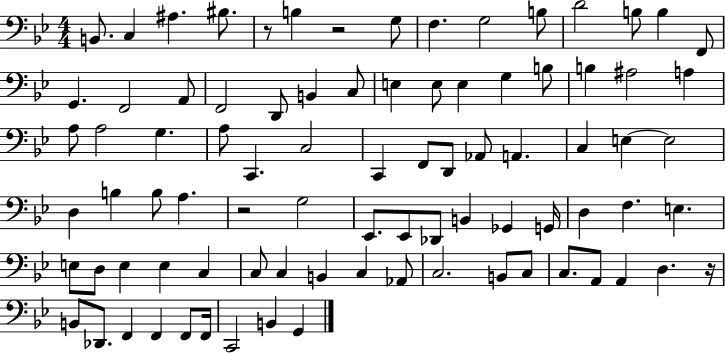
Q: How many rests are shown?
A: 4